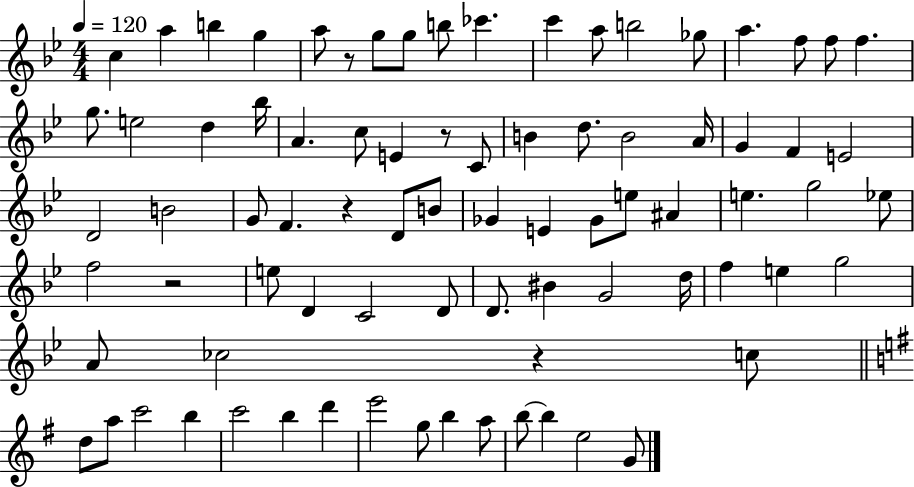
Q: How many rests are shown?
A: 5